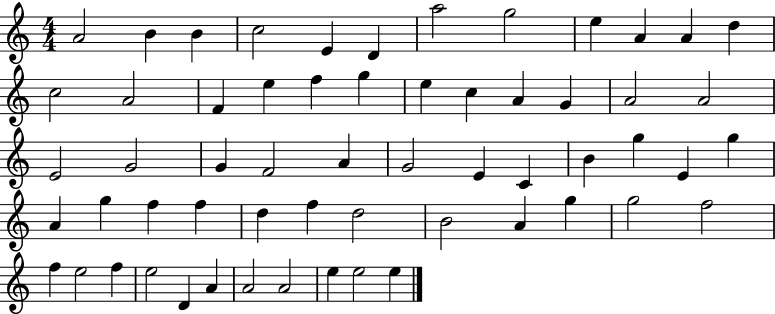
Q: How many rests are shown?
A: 0